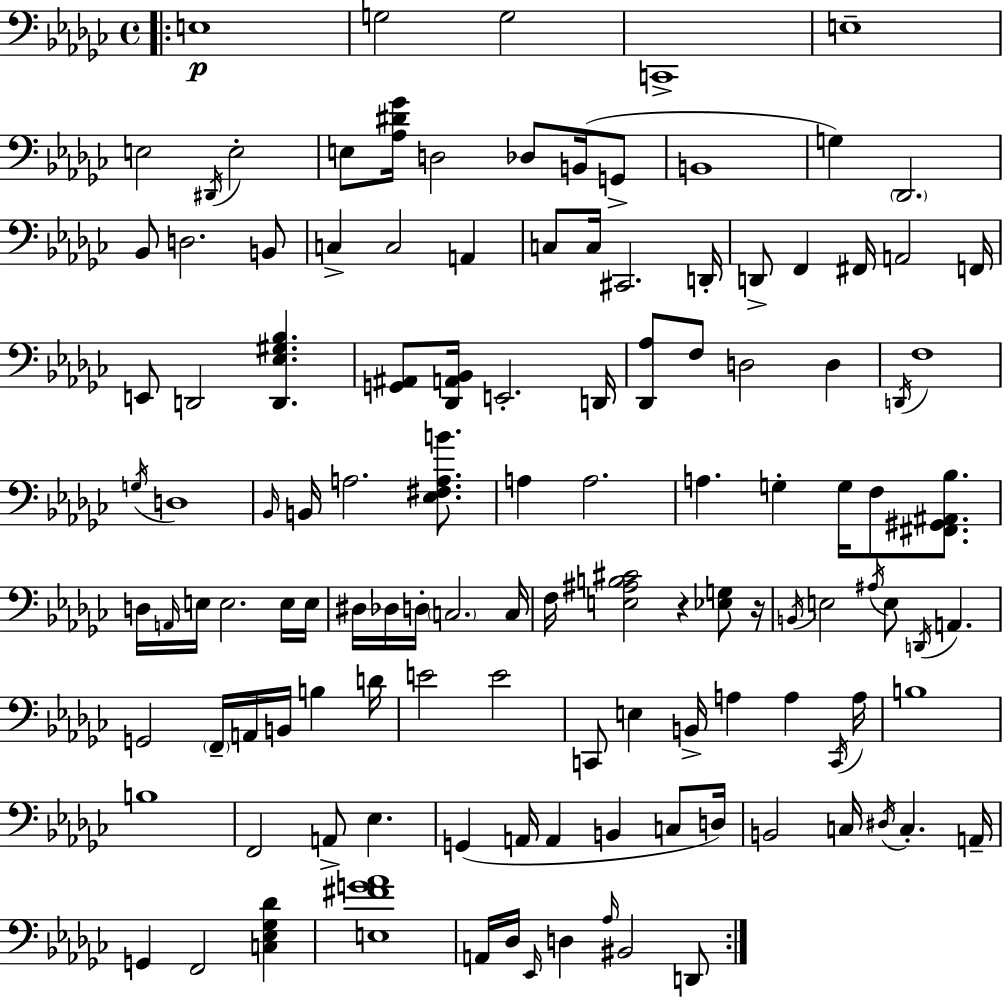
X:1
T:
M:C
L:1/8
K:Ebm clef=bass
|: !p!=E,8 | =G,4 =G,4 | !accent!=C,,8 | !tenuto!=E,8 |
=E,4 {/^D,,/2} .=E,4 | =E, [A,^DG]/2 =D,4 _D, (=B,,/2 !accent!=G,, | =B,,8 | =G,2) D,,6 |
B,, =D,6 =B,, | !accent!=C,2 =C,4 =A,,2 | =C, =C,/2 ^C,,6 .=D,,/2 | !accent!=D,, F,,2 ^F,,/2 =A,,4 =F,,/2 |
=E,, =D,,4 [=D,,_E,^G,B,]3 | [=G,,^A,,] [D,,=A,,B,,]/2 .=E,,6 =D,,/2 | [D,,A,] F, =D,4 =D,2 | {/=D,,/2} F,8 |
{/=G,/2} =D,8 | {B,,/2} =B,,/2 =A,6 [E,^F,=A,=B]3/2 | =A,2 =A,6 | =A,3 .=G,2 =G,/2 F, [^F,,^G,,^A,,B,]3/2 |
=D,/2 {=A,,/2} =E,/2 =E,6 =E,/2 =E,/2 | ^D,/2 _D,/2 .=D,/2 =C,6 =C,/2 | F,/2 [=E,^A,=B,^C]4 z2 [_E,=G,] z/2 | {/=B,,/2} =E,4 {/^A,/2} =E, {/=D,,/2} =A,,3 |
=G,,4 !tenuto!F,,/2 =A,,/2 =B,,/2 =B,2 =D/2 | =E4 =E4 | =C,, =E,2 !accent!=B,,/2 =A,2 =A,2 {/=C,,/2} =A,/2 | =B,8 |
=B,8 | F,,4 !accent!=A,, E,3 | (=G,,2 =A,,/2 =A,,2 =B,,2 =C, =D,/2) | =B,,4 =C,/2 {/^D,/2} .=C,3 !tenuto!=A,,/2 |
=G,,2 F,,4 [=C,E,_G,D]2 | [=E,^F=GA]8 | =A,,/2 D,/2 {E,,/2} =D,2 {_A,/2} ^B,,4 =D,, :|